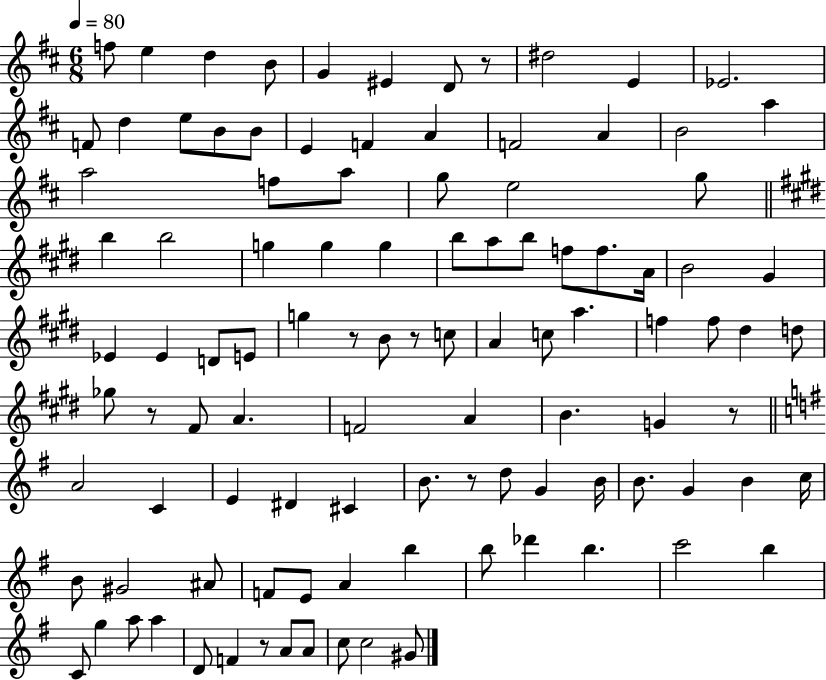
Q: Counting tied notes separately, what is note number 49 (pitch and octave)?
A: A4